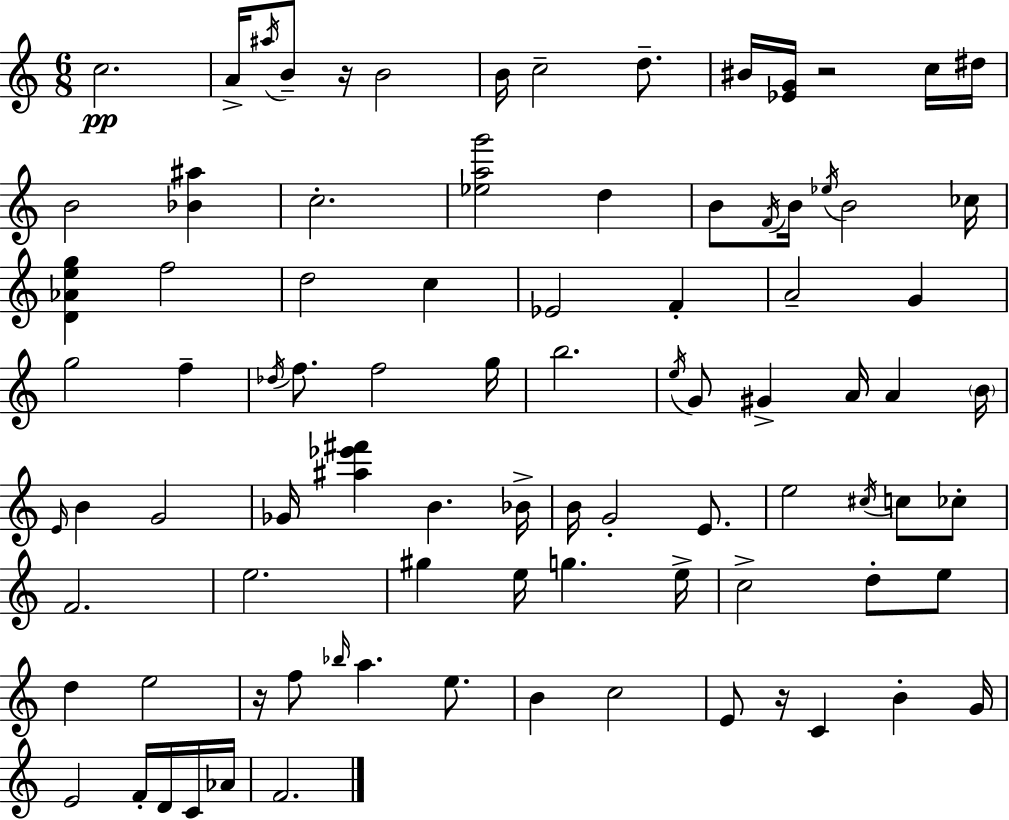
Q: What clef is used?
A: treble